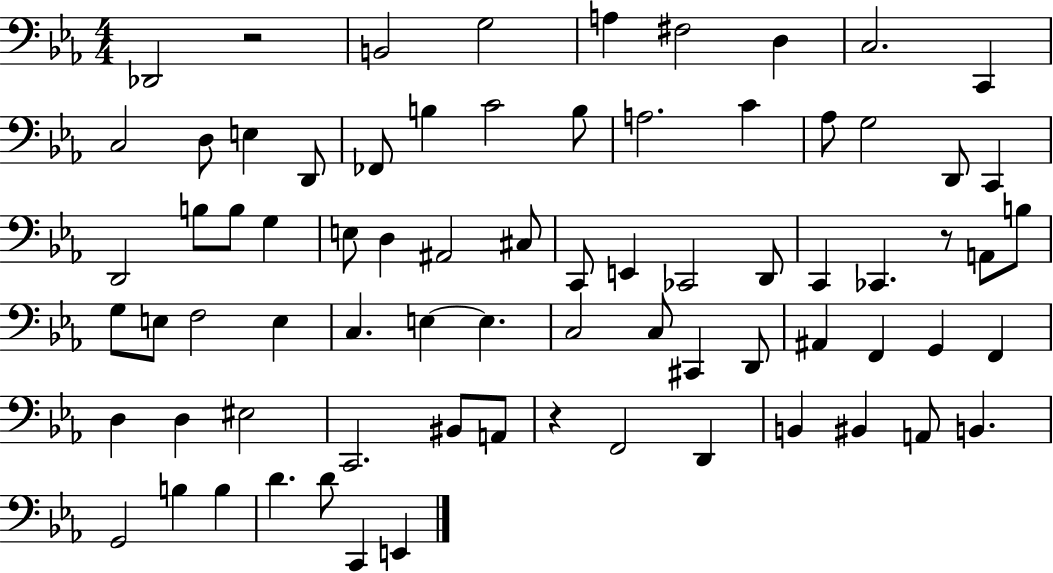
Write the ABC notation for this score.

X:1
T:
M:4/4
L:1/8
K:Eb clef=bass
_D,,4 z4 | =B,,4 G,4 | =A,2 ^F,4 D,2 | C,6 C,,2 |
C,4 D, =E,2 D,, | _F,, =B,2 C4 =B, | =A,6 C2 | A, G,4 D,, C,,2 |
D,,4 =B, =B, G,2 | =E, D,2 ^A,,4 ^C, | C,, =E,,2 _C,,4 D,, | C,,2 _C,,3 z =A,, =B, |
G, =E, F,4 =E,2 | C,3 =E,2- =E,3 | C,4 C, ^C,,2 D,, | ^A,,2 F,,2 G,,2 F,,2 |
D,2 D,2 ^E,4 | C,,6 ^B,, =A,, | z2 F,,4 D,,2 | =B,,2 ^B,,2 =A,, =B,,3 |
G,,4 =B,2 =B,2 | D3 D C,,2 =E,,2 |]